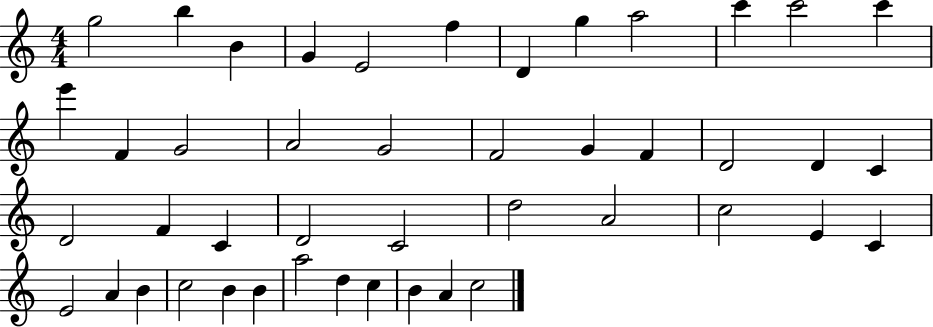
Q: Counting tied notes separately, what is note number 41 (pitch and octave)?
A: D5